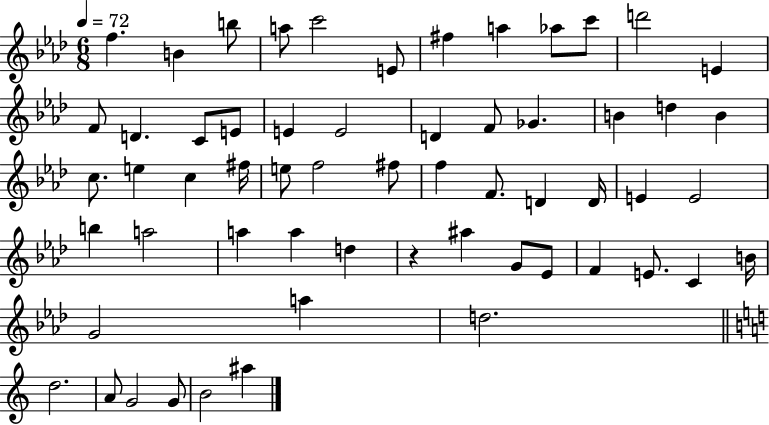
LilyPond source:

{
  \clef treble
  \numericTimeSignature
  \time 6/8
  \key aes \major
  \tempo 4 = 72
  f''4. b'4 b''8 | a''8 c'''2 e'8 | fis''4 a''4 aes''8 c'''8 | d'''2 e'4 | \break f'8 d'4. c'8 e'8 | e'4 e'2 | d'4 f'8 ges'4. | b'4 d''4 b'4 | \break c''8. e''4 c''4 fis''16 | e''8 f''2 fis''8 | f''4 f'8. d'4 d'16 | e'4 e'2 | \break b''4 a''2 | a''4 a''4 d''4 | r4 ais''4 g'8 ees'8 | f'4 e'8. c'4 b'16 | \break g'2 a''4 | d''2. | \bar "||" \break \key c \major d''2. | a'8 g'2 g'8 | b'2 ais''4 | \bar "|."
}